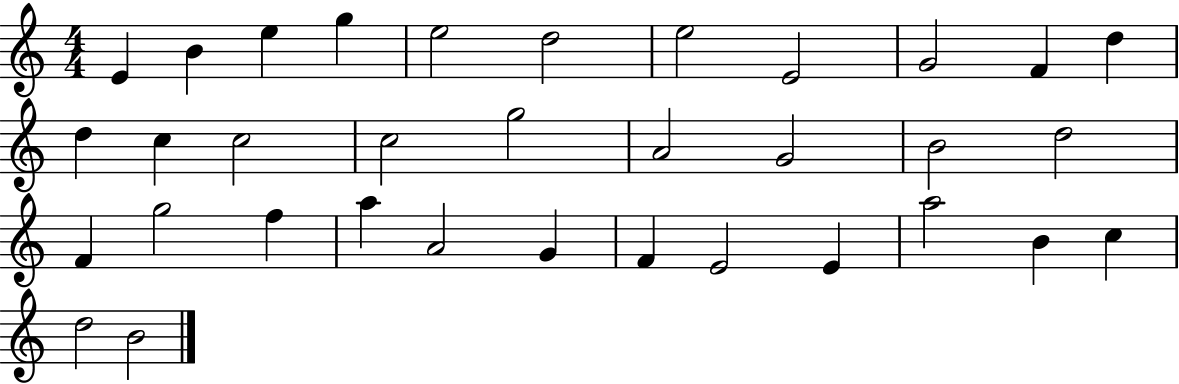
{
  \clef treble
  \numericTimeSignature
  \time 4/4
  \key c \major
  e'4 b'4 e''4 g''4 | e''2 d''2 | e''2 e'2 | g'2 f'4 d''4 | \break d''4 c''4 c''2 | c''2 g''2 | a'2 g'2 | b'2 d''2 | \break f'4 g''2 f''4 | a''4 a'2 g'4 | f'4 e'2 e'4 | a''2 b'4 c''4 | \break d''2 b'2 | \bar "|."
}